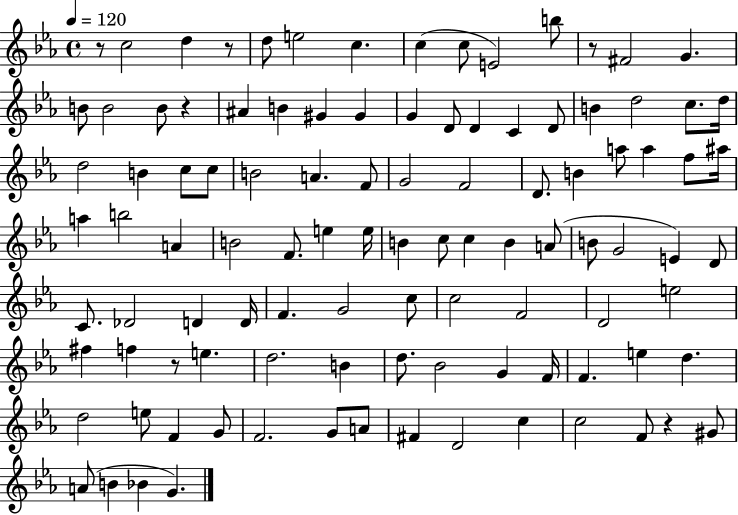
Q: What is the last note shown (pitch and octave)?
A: G4